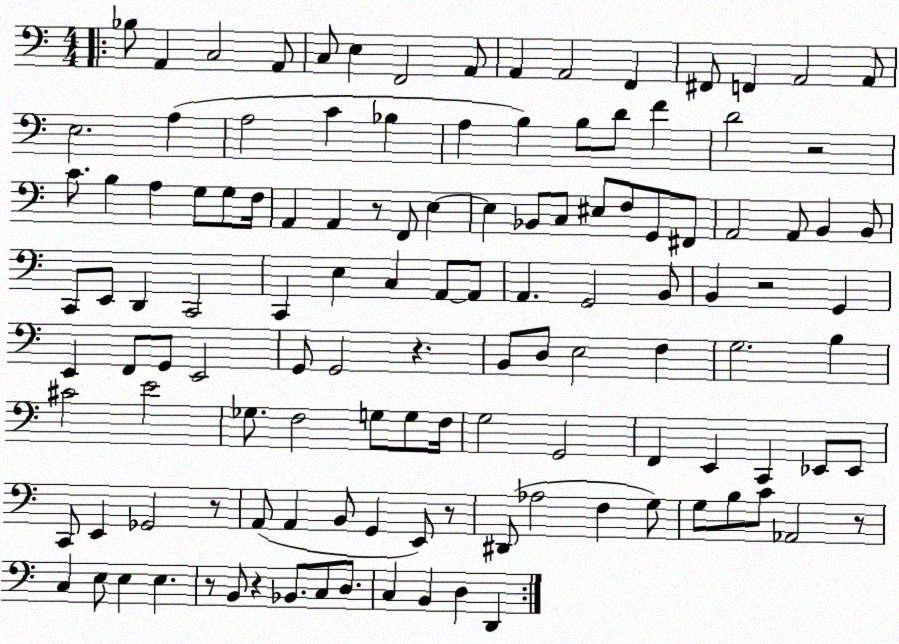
X:1
T:
M:4/4
L:1/8
K:C clef=bass
|: _B, A,,2 C,4 A,, | C, E,2 F,,4 A,, | A,,2 A,,4 F,,2 | ^F,, =F,,2 A,,4 A,, |
E,6 (A,2 | A,4 C2 _B,2 | A,2 B,2) B, D F2 | D4 z4 |
C3/2 B,2 A,2 G, G, F,/2 | A,,2 A,,2 z F,, E,2- | E,2 _B,, C, ^E, F, G,, ^F,, | A,,4 A,, B,,2 B,, |
C,, E,, D,,2 C,,4 | C,,2 E,2 C,2 A,,- A,, | A,,3 G,,4 B,, | B,,2 z4 G,,2 |
E,,2 F,, G,, E,,4 | G,, G,,4 z3 | B,, D, E,4 F,2 | G,6 B,2 |
^C4 E4 | _G,3/2 F,4 =G, =G, F,/2 | G,4 G,,4 | F,,2 E,,2 C,,2 _E,, _E,, |
C,, E,,2 _G,,4 z | (A,, A,,2 B,, G,,2 E,,) z | (^D,, _A,4 F,2 G,) | G, B, C _A,,4 z |
C,2 E, E,2 E,3 | z B,, z2 _B,,3/2 C, D,3/2 | C,2 B,,2 D,2 D,,2 :|